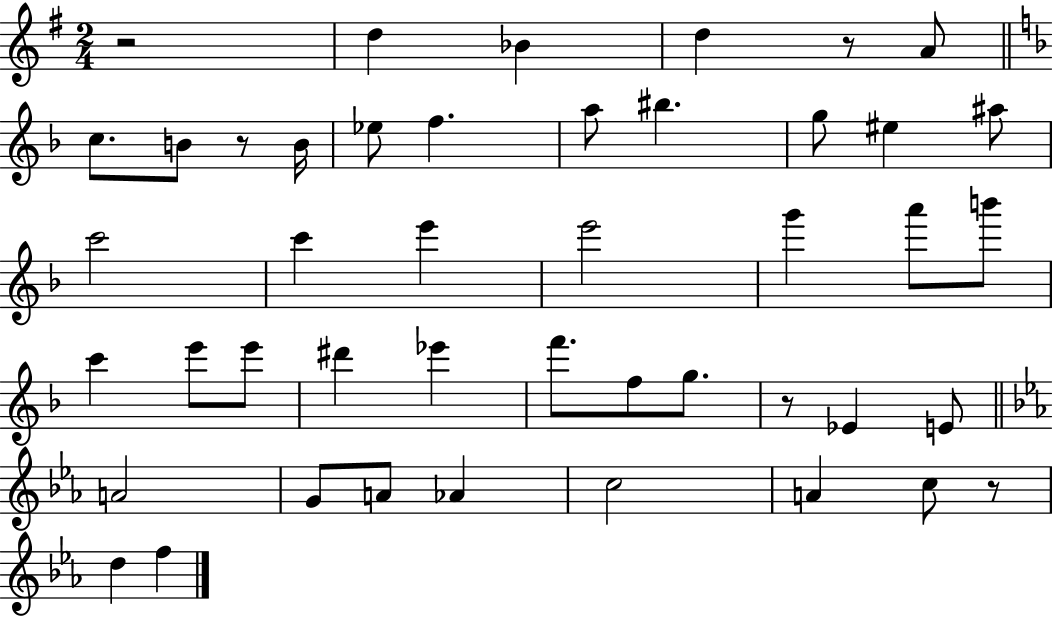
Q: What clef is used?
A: treble